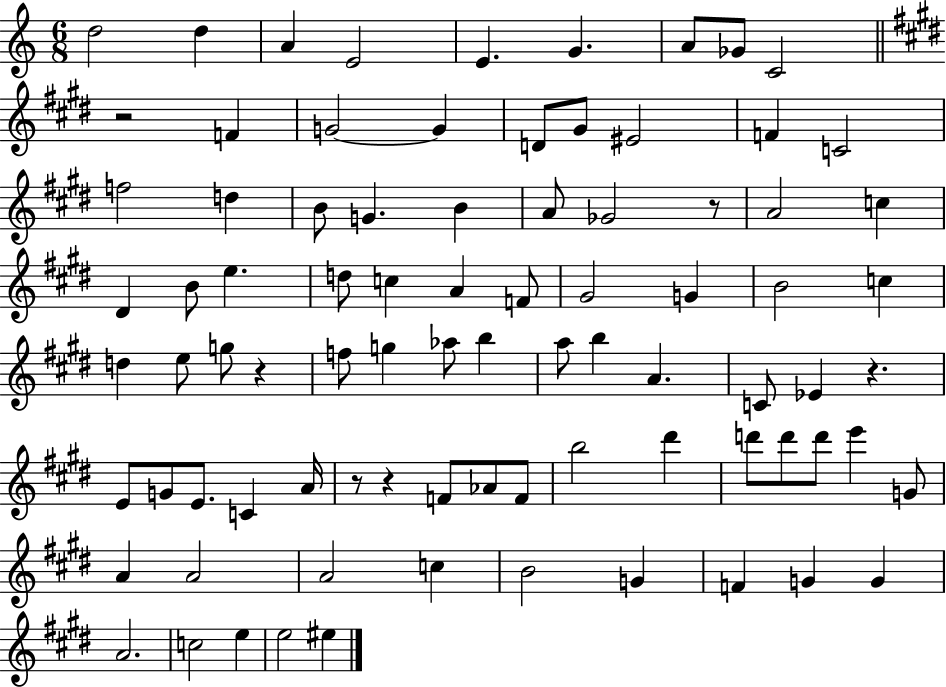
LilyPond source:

{
  \clef treble
  \numericTimeSignature
  \time 6/8
  \key c \major
  d''2 d''4 | a'4 e'2 | e'4. g'4. | a'8 ges'8 c'2 | \break \bar "||" \break \key e \major r2 f'4 | g'2~ g'4 | d'8 gis'8 eis'2 | f'4 c'2 | \break f''2 d''4 | b'8 g'4. b'4 | a'8 ges'2 r8 | a'2 c''4 | \break dis'4 b'8 e''4. | d''8 c''4 a'4 f'8 | gis'2 g'4 | b'2 c''4 | \break d''4 e''8 g''8 r4 | f''8 g''4 aes''8 b''4 | a''8 b''4 a'4. | c'8 ees'4 r4. | \break e'8 g'8 e'8. c'4 a'16 | r8 r4 f'8 aes'8 f'8 | b''2 dis'''4 | d'''8 d'''8 d'''8 e'''4 g'8 | \break a'4 a'2 | a'2 c''4 | b'2 g'4 | f'4 g'4 g'4 | \break a'2. | c''2 e''4 | e''2 eis''4 | \bar "|."
}